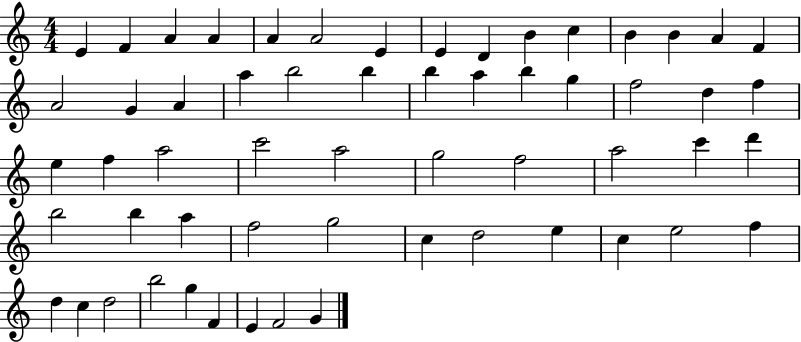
E4/q F4/q A4/q A4/q A4/q A4/h E4/q E4/q D4/q B4/q C5/q B4/q B4/q A4/q F4/q A4/h G4/q A4/q A5/q B5/h B5/q B5/q A5/q B5/q G5/q F5/h D5/q F5/q E5/q F5/q A5/h C6/h A5/h G5/h F5/h A5/h C6/q D6/q B5/h B5/q A5/q F5/h G5/h C5/q D5/h E5/q C5/q E5/h F5/q D5/q C5/q D5/h B5/h G5/q F4/q E4/q F4/h G4/q